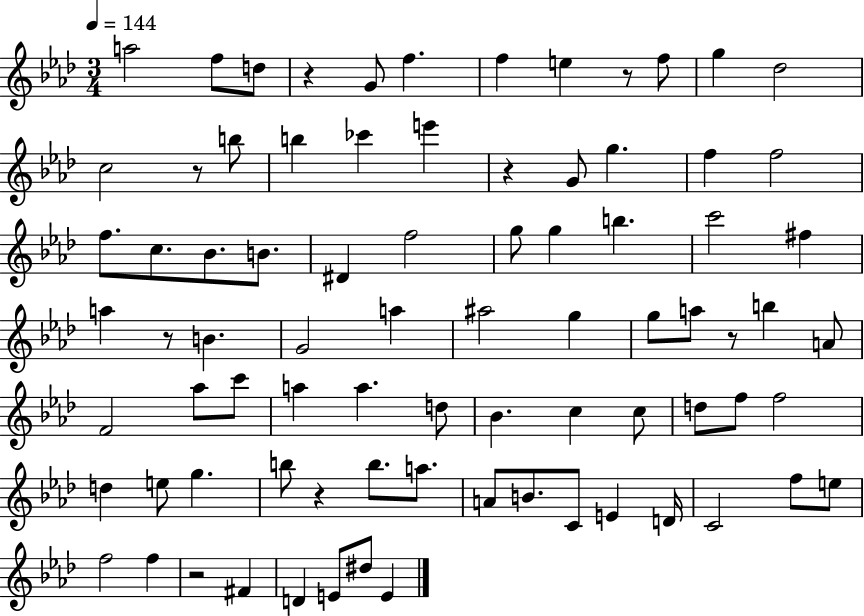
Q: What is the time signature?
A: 3/4